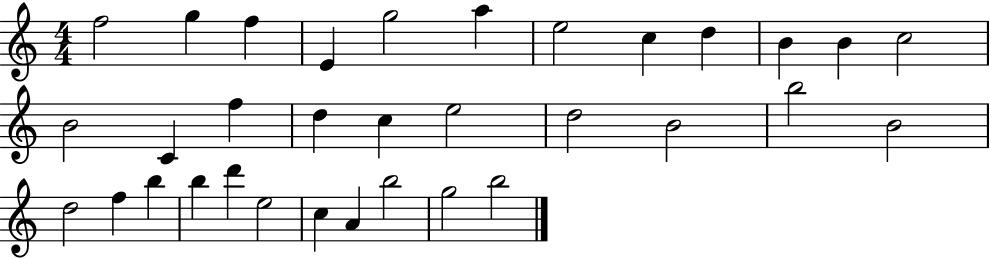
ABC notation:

X:1
T:
M:4/4
L:1/8
K:C
f4 g2 f2 | E2 g4 a2 | e4 c2 d2 | B2 B2 c4 |
B4 C2 f2 | d2 c2 e4 | d4 B4 | b4 B4 |
d4 f2 b2 | b2 d'2 e4 | c2 A2 b4 | g4 b4 |]